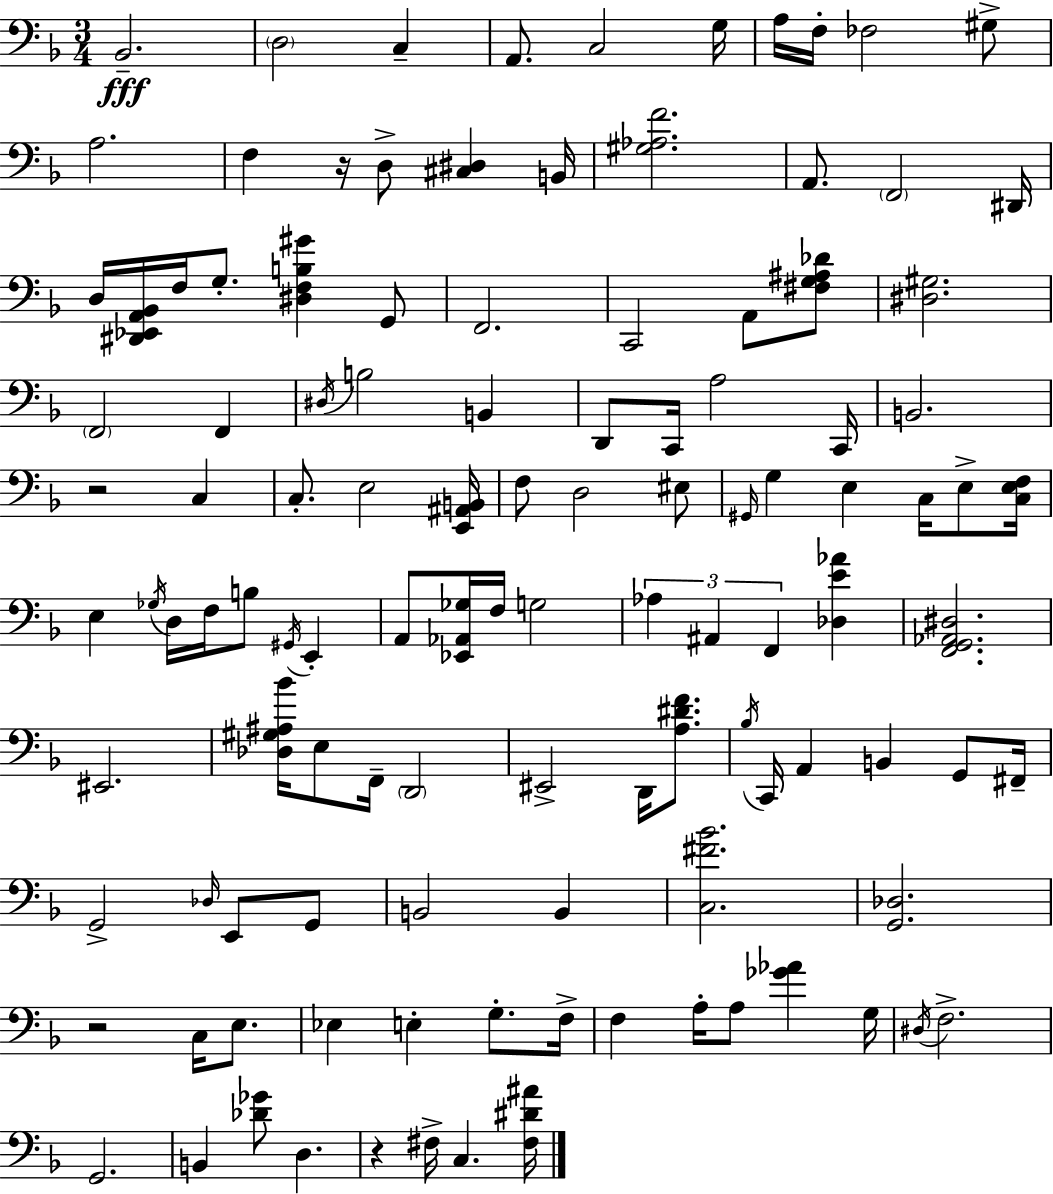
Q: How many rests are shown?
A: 4